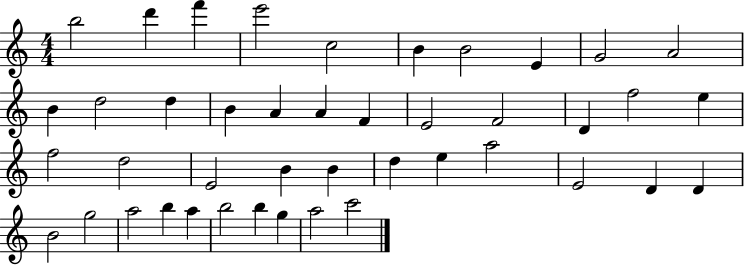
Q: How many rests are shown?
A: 0